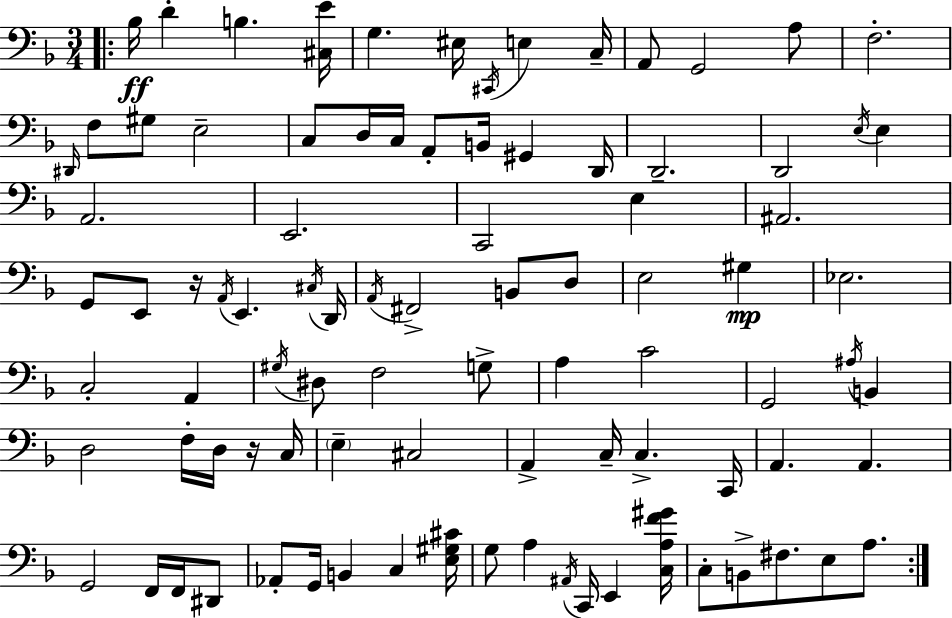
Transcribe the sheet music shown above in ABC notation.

X:1
T:
M:3/4
L:1/8
K:F clef=bass
|: !ff!B,/2 .D2 =B,3 [^C,E]/2 | G,3 ^E,/2 {/^C,,/2} =E,2 !tenuto!=C,/2 | A,, G,,4 A, | .F,6 |
{^D,,/2} F, ^G, !tenuto!E,4 | C, D,/2 C,/2 .A,, =B,,/2 ^G,,2 D,,/2 | !tenuto!D,,6 | D,,4 {/E,/2} E,2 |
A,,6 | E,,6 | C,,4 E,2 | ^A,,6 |
G,, E,, z/2 {/A,,/2} E,,3 {/^C,/2} D,,/2 | {/A,,/2} !accent!^F,,4 =B,, D, | E,4 !mp!^G,2 | _E,6 |
.C,4 A,,2 | {/^G,/2} ^D, F,4 !accent!=G, | A,2 C4 | G,,4 {/^A,/2} =B,,2 |
D,4 .F,/2 D,/2 z/2 C,/2 | !tenuto!E,2 ^C,4 | !accent!A,,2 !tenuto!C,/2 !accent!C,3 C,,/2 | A,,3 A,,3 |
G,,4 F,,/2 F,,/2 ^D,, | ._A,, G,,/2 =B,,2 C,2 [E,^G,^C]/2 | G, A,2 {/^A,,/2} C,,/2 E,,2 [C,=A,F^G]/2 | .C, !accent!=B,, ^F,3/2 E, A,3/2 :|